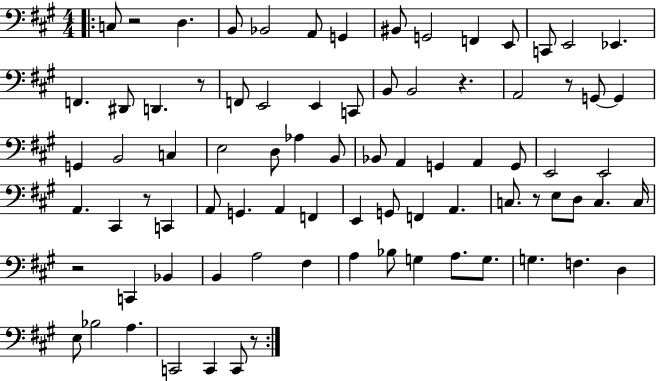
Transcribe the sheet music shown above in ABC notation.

X:1
T:
M:4/4
L:1/8
K:A clef=bass
|: =C, z4 D,3 | B,, _B,,4 A,, =G,,2 | ^B,, =G,,4 =F,,2 E,, | =C,, E,,4 _E,,3 |
=F,,3 ^D,, =D,,3 z | =F,, E,,4 E,,2 =C,, | B,, B,,4 z3 | A,,4 z =G,,- =G,,2 |
=G,,2 B,,4 =C,2 | E,4 D, _A,2 B,, | _B,, A,,2 =G,,2 A,,2 =G,, | E,,4 E,,4 |
A,,3 C,,2 z =C,,2 | A,, =G,,3 A,,2 =F,,2 | E,,2 =G,, =F,,2 A,,3 | =C,3/2 z E, D, =C,3 =C,/2 |
z4 =C,,2 _B,,2 | B,,2 A,4 F,2 | A,2 _B, =G,2 A,3/2 =G,3/2 | =G,3 =F,3 D,2 |
E, _B,4 A,3 | =C,,4 =C,,2 =C,, z :|